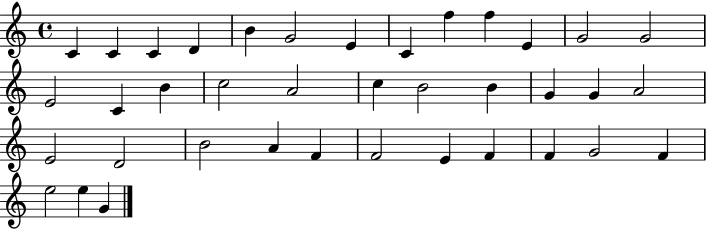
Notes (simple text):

C4/q C4/q C4/q D4/q B4/q G4/h E4/q C4/q F5/q F5/q E4/q G4/h G4/h E4/h C4/q B4/q C5/h A4/h C5/q B4/h B4/q G4/q G4/q A4/h E4/h D4/h B4/h A4/q F4/q F4/h E4/q F4/q F4/q G4/h F4/q E5/h E5/q G4/q